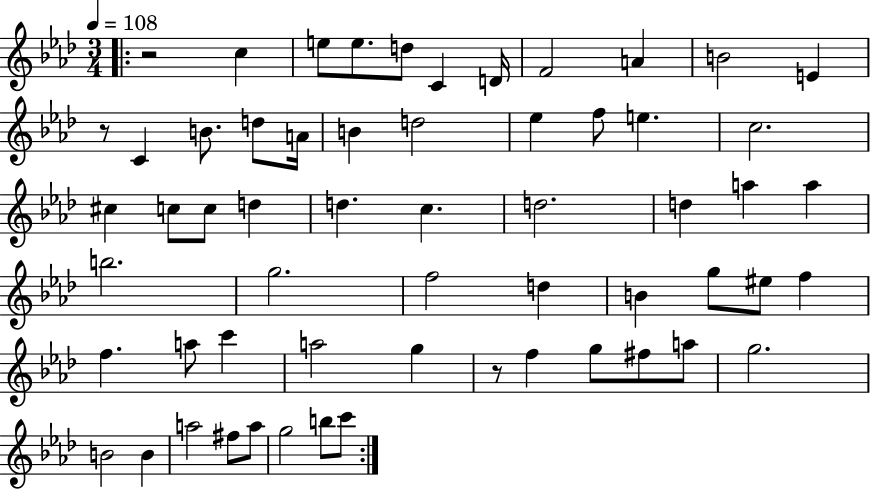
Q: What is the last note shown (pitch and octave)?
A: C6